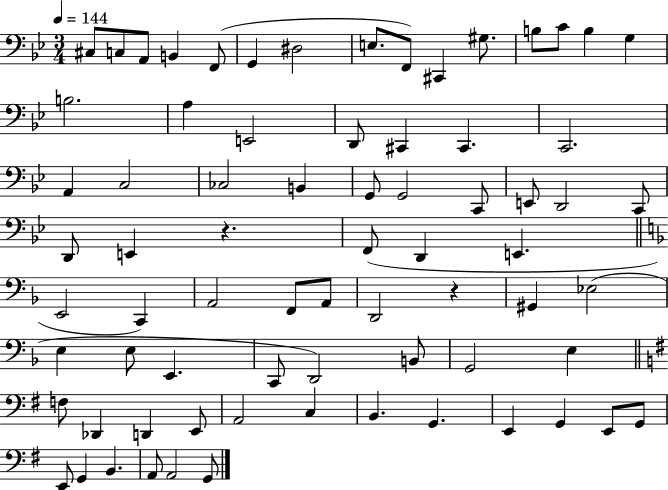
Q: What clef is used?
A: bass